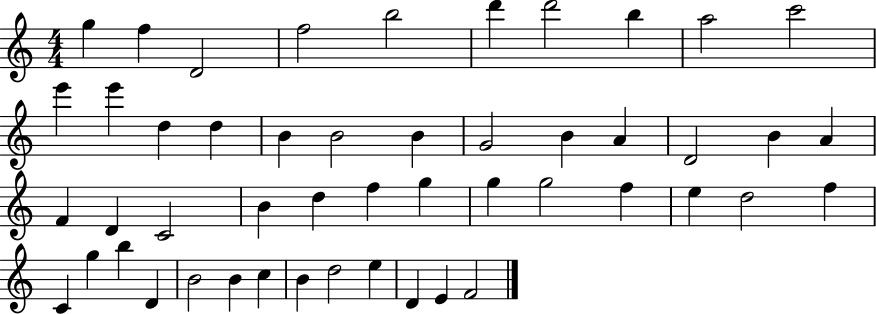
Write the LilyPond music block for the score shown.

{
  \clef treble
  \numericTimeSignature
  \time 4/4
  \key c \major
  g''4 f''4 d'2 | f''2 b''2 | d'''4 d'''2 b''4 | a''2 c'''2 | \break e'''4 e'''4 d''4 d''4 | b'4 b'2 b'4 | g'2 b'4 a'4 | d'2 b'4 a'4 | \break f'4 d'4 c'2 | b'4 d''4 f''4 g''4 | g''4 g''2 f''4 | e''4 d''2 f''4 | \break c'4 g''4 b''4 d'4 | b'2 b'4 c''4 | b'4 d''2 e''4 | d'4 e'4 f'2 | \break \bar "|."
}